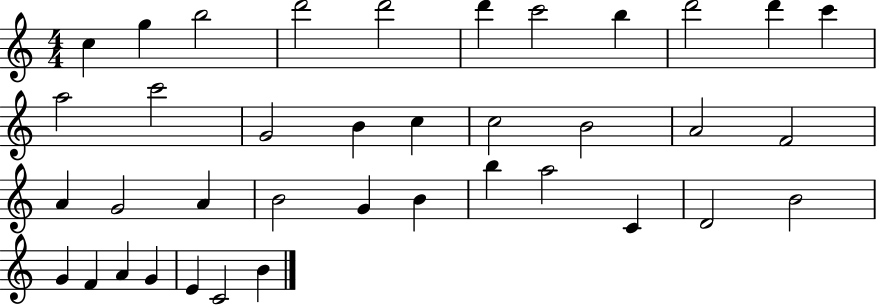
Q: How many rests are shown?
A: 0